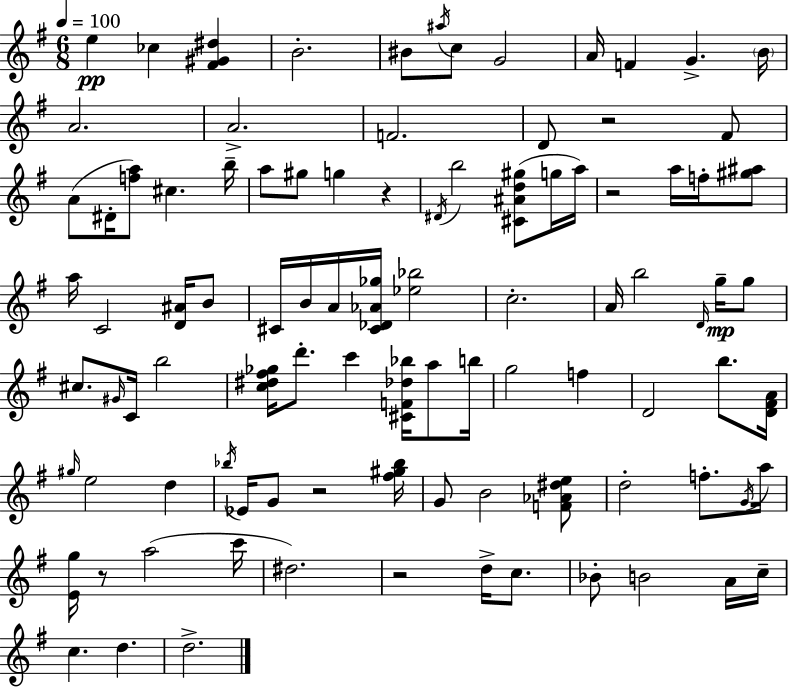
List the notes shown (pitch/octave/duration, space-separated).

E5/q Cb5/q [F#4,G#4,D#5]/q B4/h. B#4/e {A#5/s} C5/e G4/h A4/s F4/q G4/q. B4/s A4/h. A4/h. F4/h. D4/e R/h F#4/e A4/e D#4/s [F5,A5]/e C#5/q. B5/s A5/e G#5/e G5/q R/q {D#4/s} B5/h [C#4,A#4,D5,G#5]/e G5/s A5/s R/h A5/s F5/s [G#5,A#5]/e A5/s C4/h [D4,A#4]/s B4/e C#4/s B4/s A4/s [C#4,Db4,Ab4,Gb5]/s [Eb5,Bb5]/h C5/h. A4/s B5/h {D4/s} G5/s G5/e C#5/e. {G#4/s} C4/s B5/h [C5,D#5,F#5,Gb5]/s D6/e. C6/q [C#4,F4,Db5,Bb5]/s A5/e B5/s G5/h F5/q D4/h B5/e. [D4,F#4,A4]/s {G#5/s} E5/h D5/q {Bb5/s} Eb4/s G4/e R/h [F#5,G#5,Bb5]/s G4/e B4/h [F4,Ab4,D#5,E5]/e D5/h F5/e. {G4/s} A5/s [E4,G5]/s R/e A5/h C6/s D#5/h. R/h D5/s C5/e. Bb4/e B4/h A4/s C5/s C5/q. D5/q. D5/h.